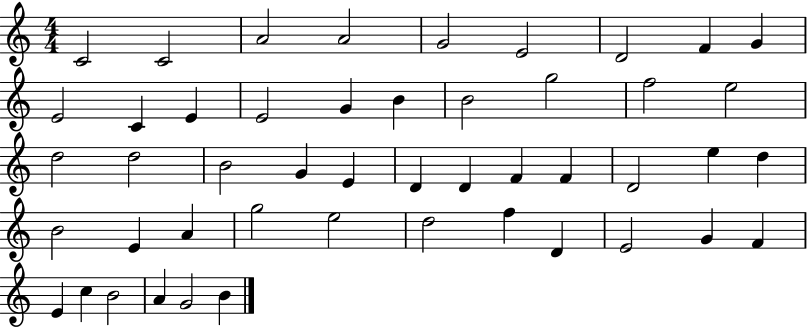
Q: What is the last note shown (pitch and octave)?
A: B4